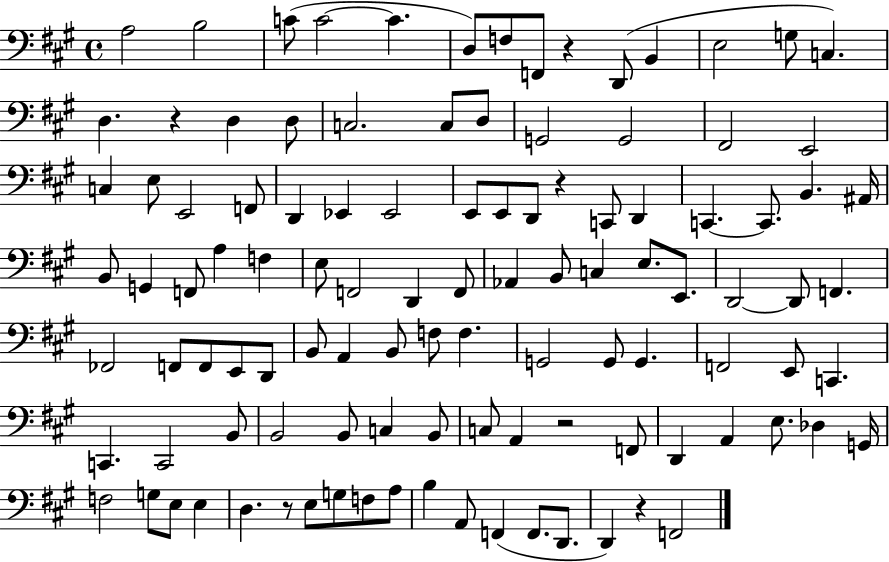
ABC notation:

X:1
T:
M:C
L:1/8
K:A clef=bass
A,4 B,4 | (=C =C4- =C3 | D,) =F, =F,, z2 (D,, B,,2 | E,4 =G, =C,3) |
D,3 z2 D,2 D, | =C,6 =C, D, | =G,,4 =G,,4 | F,,4 E,,4 |
=C,2 E, E,,4 =F,, | D,,2 _E,,2 _E,,4 | E,, E,, D,, z2 =C,, D,,2 | =C,,3- =C,,3/2 B,,3 ^A,,/2 |
B,, =G,,2 =F,, A,2 =F,2 | E, =F,,4 D,,2 =F,, | _A,,2 B,, =C,2 E,3/2 E,,3/2 | D,,4- D,, =F,,3 |
_F,,4 =F,, =F,, E,, D,, | B,, A,,2 B,, =F, =F,3 | =G,,4 =G,, =G,,3 | =F,,4 E,, =C,,3 |
=C,,3 =C,,4 B,, | B,,4 B,, =C,2 B,, | =C, A,,2 z4 =F,, | D,,2 A,,2 E,3/2 _D,2 =G,,/2 |
=F,4 =G, E, E,2 | D,3 z E, =G, =F, A, | B,2 A,, (=F,,2 =F,,3/2 D,,3/2 | D,,2) z2 =F,,4 |]